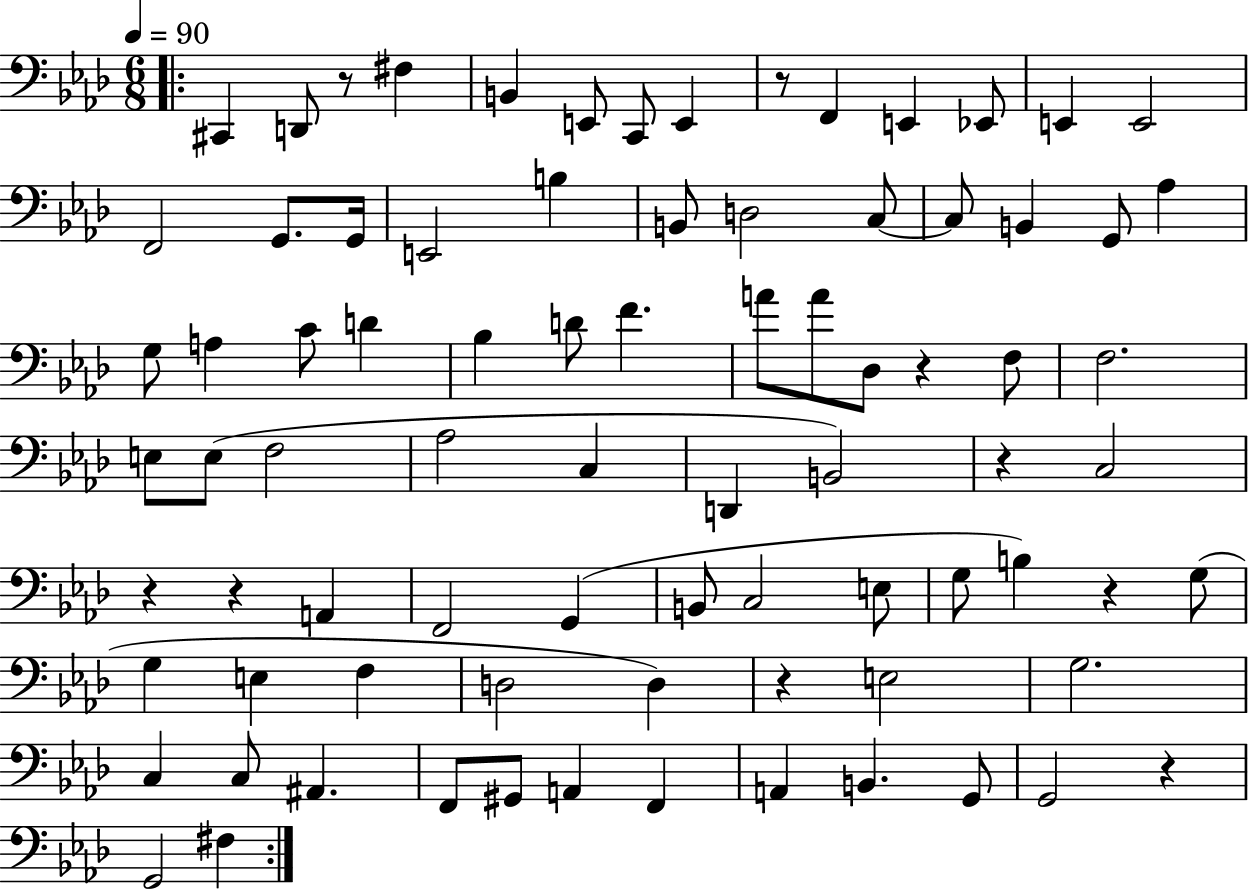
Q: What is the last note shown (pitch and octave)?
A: F#3